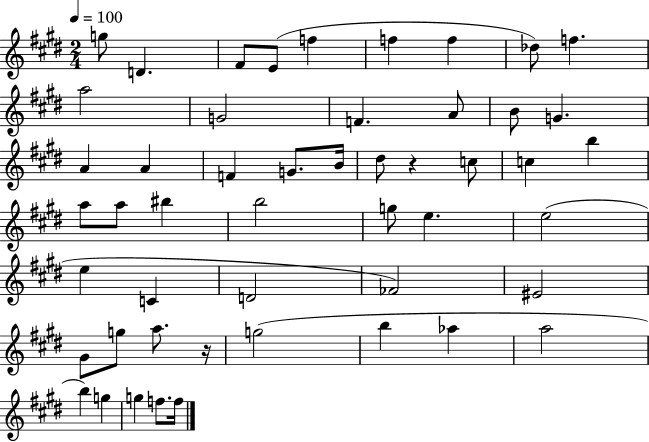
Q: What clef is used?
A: treble